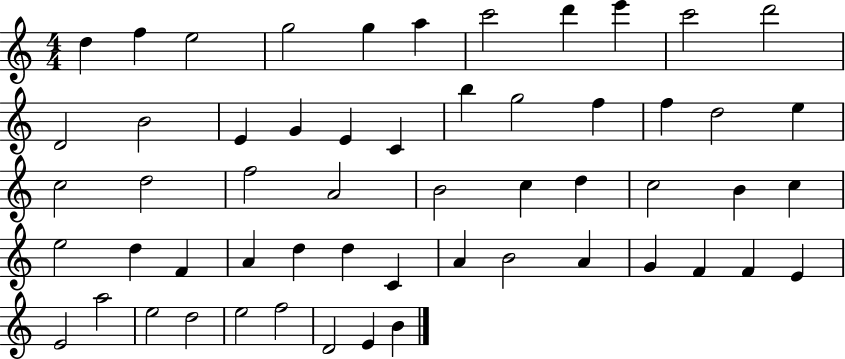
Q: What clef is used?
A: treble